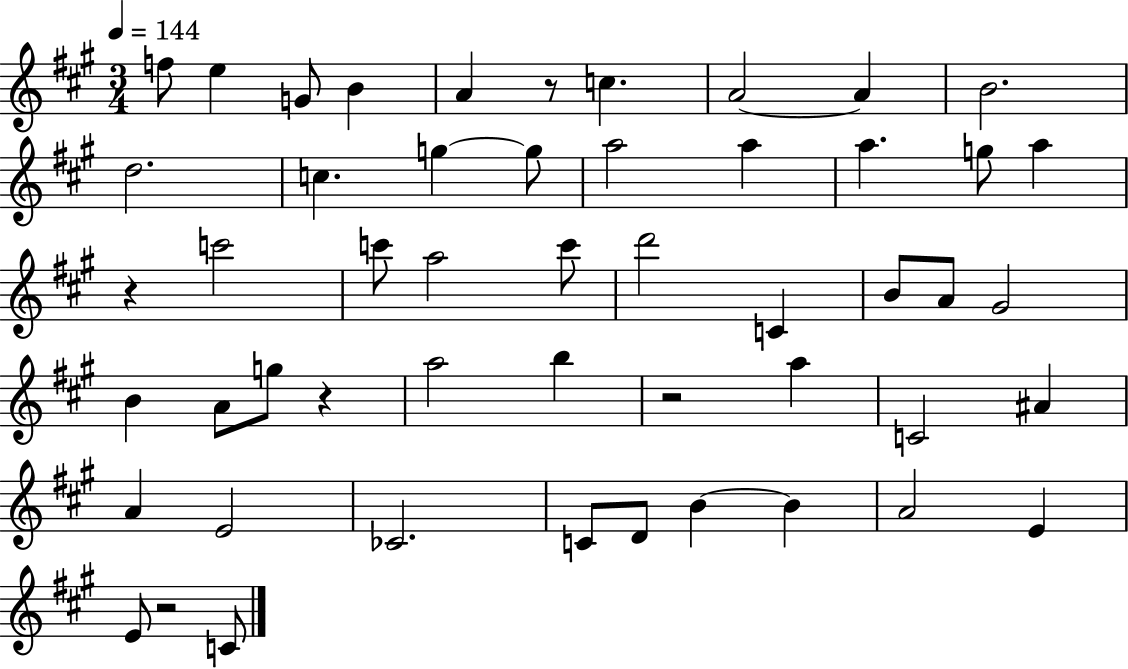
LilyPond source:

{
  \clef treble
  \numericTimeSignature
  \time 3/4
  \key a \major
  \tempo 4 = 144
  f''8 e''4 g'8 b'4 | a'4 r8 c''4. | a'2~ a'4 | b'2. | \break d''2. | c''4. g''4~ g''8 | a''2 a''4 | a''4. g''8 a''4 | \break r4 c'''2 | c'''8 a''2 c'''8 | d'''2 c'4 | b'8 a'8 gis'2 | \break b'4 a'8 g''8 r4 | a''2 b''4 | r2 a''4 | c'2 ais'4 | \break a'4 e'2 | ces'2. | c'8 d'8 b'4~ b'4 | a'2 e'4 | \break e'8 r2 c'8 | \bar "|."
}